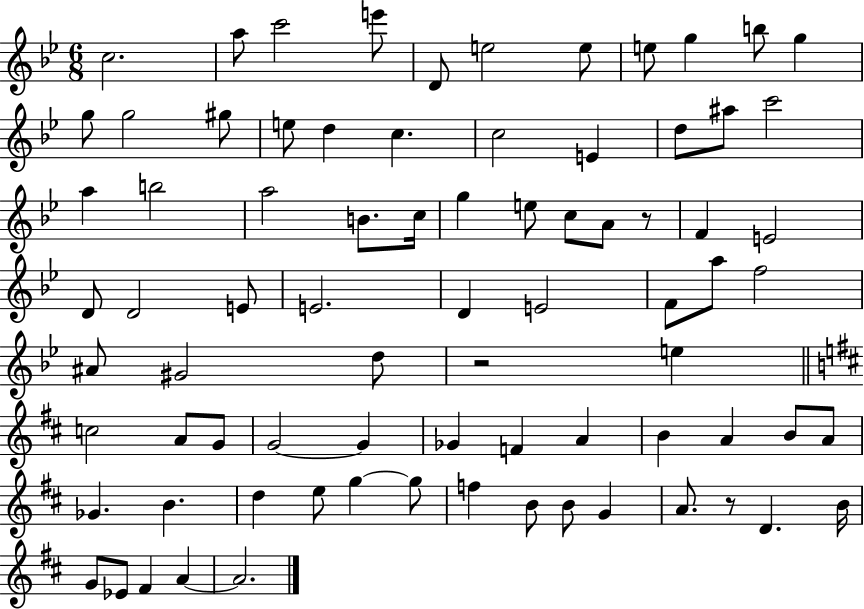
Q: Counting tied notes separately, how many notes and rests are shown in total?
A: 79